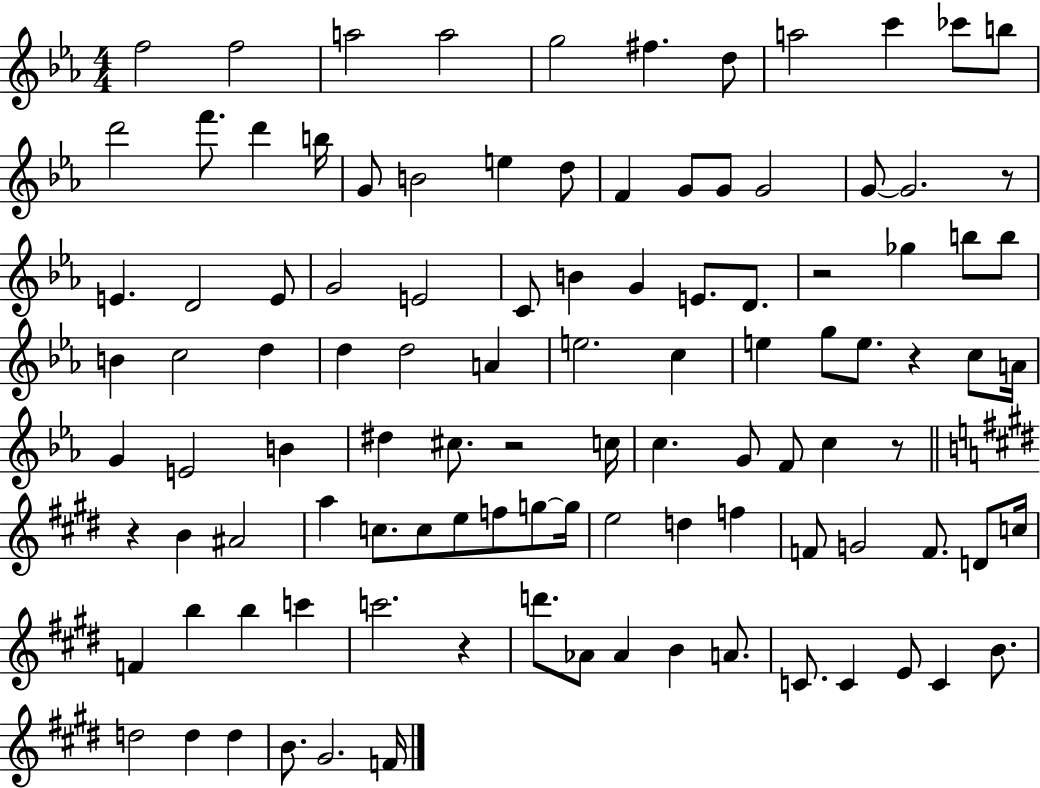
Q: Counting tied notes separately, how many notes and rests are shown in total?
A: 106